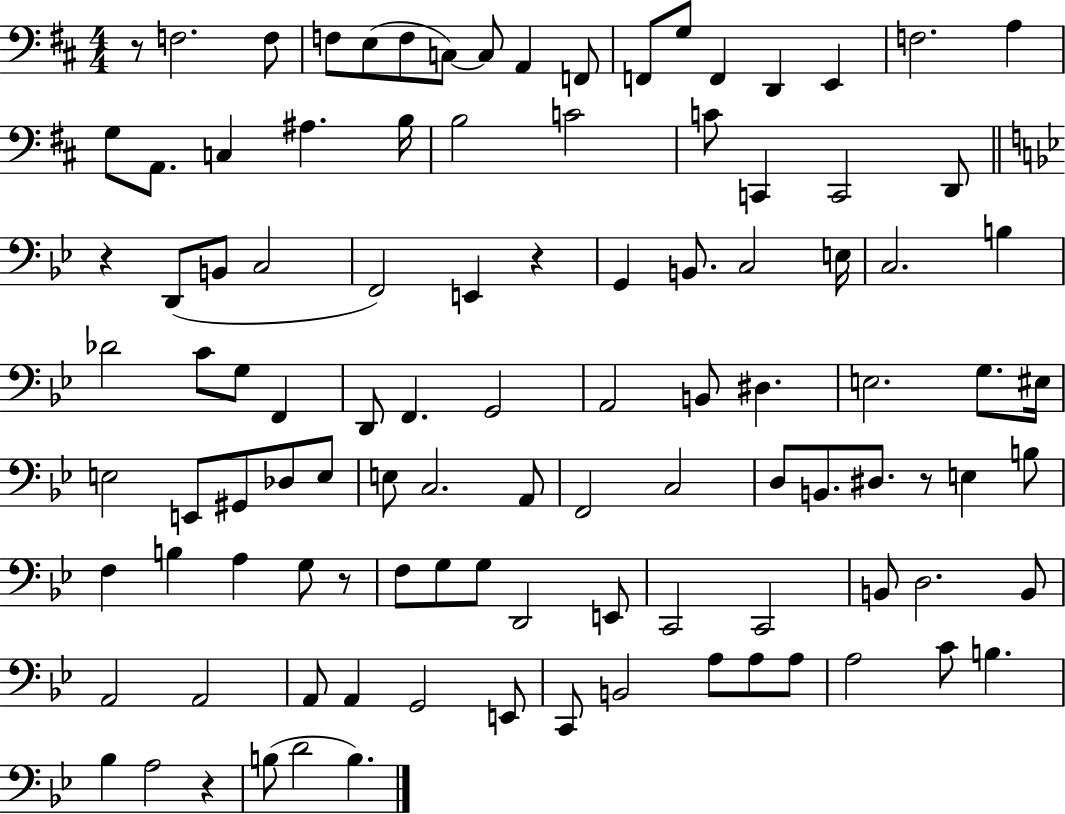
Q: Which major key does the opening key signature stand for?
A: D major